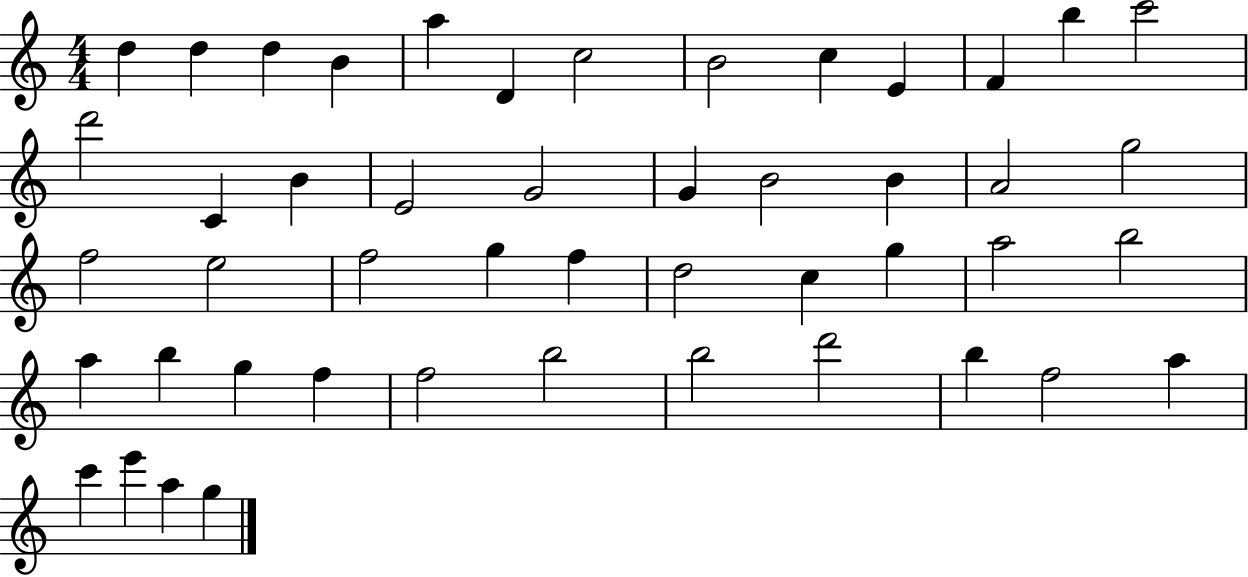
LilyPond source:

{
  \clef treble
  \numericTimeSignature
  \time 4/4
  \key c \major
  d''4 d''4 d''4 b'4 | a''4 d'4 c''2 | b'2 c''4 e'4 | f'4 b''4 c'''2 | \break d'''2 c'4 b'4 | e'2 g'2 | g'4 b'2 b'4 | a'2 g''2 | \break f''2 e''2 | f''2 g''4 f''4 | d''2 c''4 g''4 | a''2 b''2 | \break a''4 b''4 g''4 f''4 | f''2 b''2 | b''2 d'''2 | b''4 f''2 a''4 | \break c'''4 e'''4 a''4 g''4 | \bar "|."
}